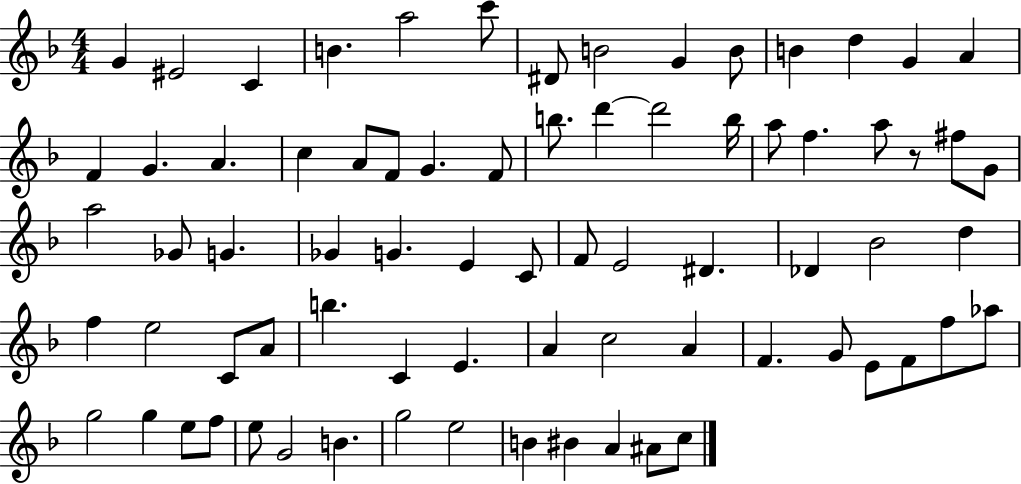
G4/q E#4/h C4/q B4/q. A5/h C6/e D#4/e B4/h G4/q B4/e B4/q D5/q G4/q A4/q F4/q G4/q. A4/q. C5/q A4/e F4/e G4/q. F4/e B5/e. D6/q D6/h B5/s A5/e F5/q. A5/e R/e F#5/e G4/e A5/h Gb4/e G4/q. Gb4/q G4/q. E4/q C4/e F4/e E4/h D#4/q. Db4/q Bb4/h D5/q F5/q E5/h C4/e A4/e B5/q. C4/q E4/q. A4/q C5/h A4/q F4/q. G4/e E4/e F4/e F5/e Ab5/e G5/h G5/q E5/e F5/e E5/e G4/h B4/q. G5/h E5/h B4/q B#4/q A4/q A#4/e C5/e